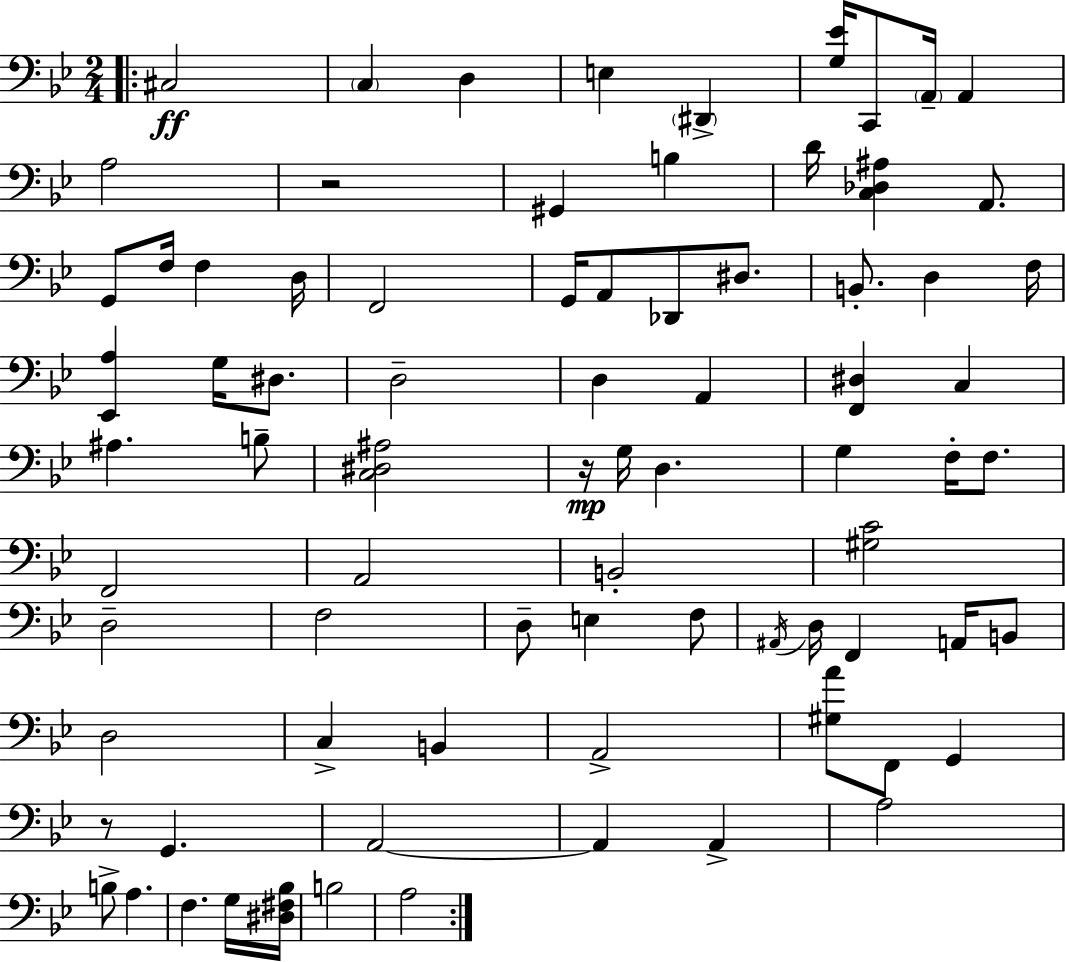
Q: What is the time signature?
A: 2/4